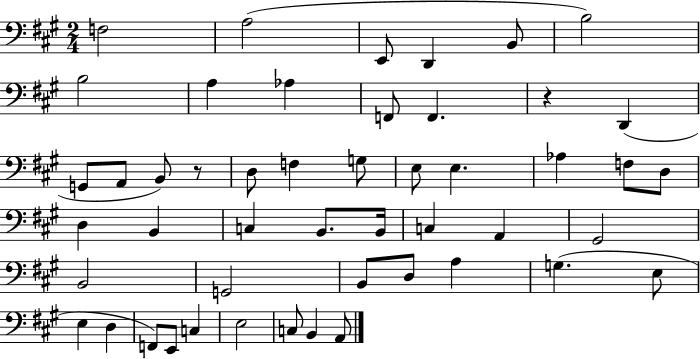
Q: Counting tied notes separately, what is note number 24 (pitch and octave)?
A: D3